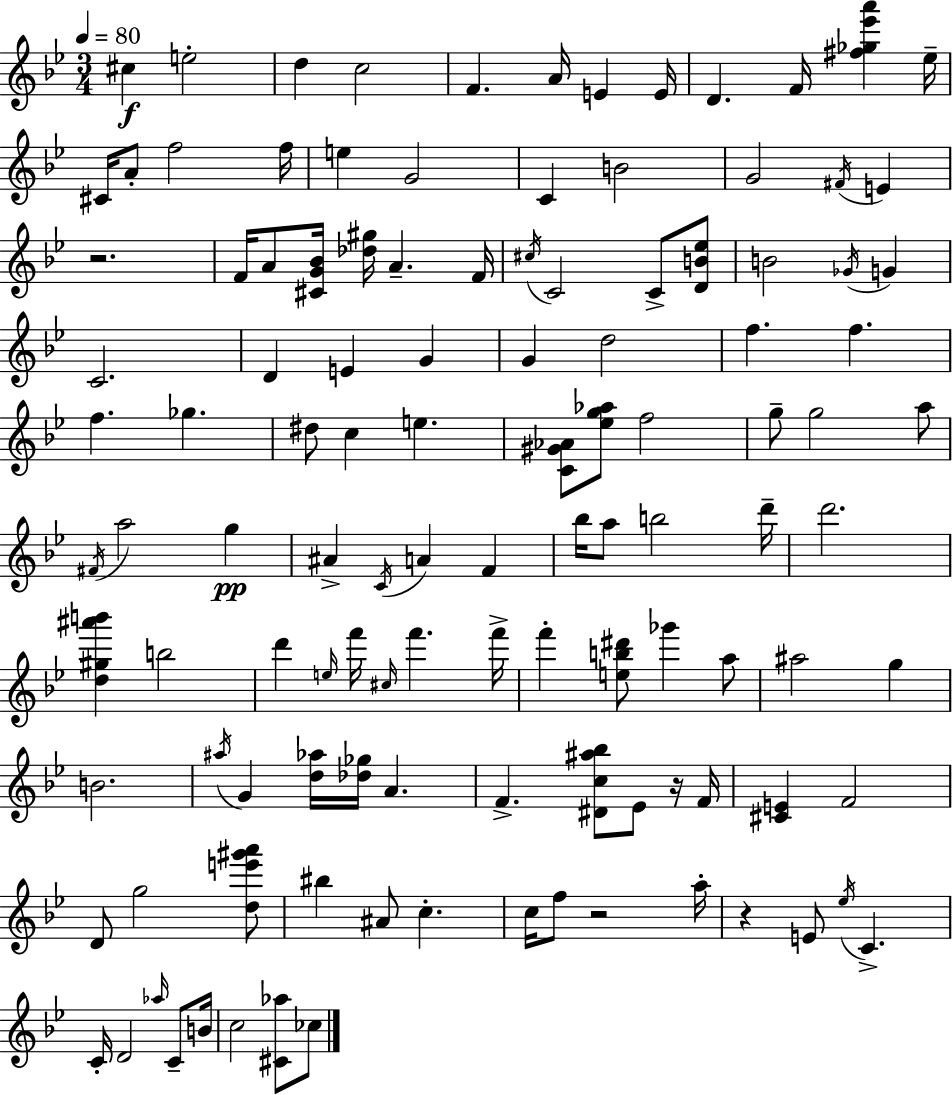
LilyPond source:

{
  \clef treble
  \numericTimeSignature
  \time 3/4
  \key g \minor
  \tempo 4 = 80
  cis''4\f e''2-. | d''4 c''2 | f'4. a'16 e'4 e'16 | d'4. f'16 <fis'' ges'' ees''' a'''>4 ees''16-- | \break cis'16 a'8-. f''2 f''16 | e''4 g'2 | c'4 b'2 | g'2 \acciaccatura { fis'16 } e'4 | \break r2. | f'16 a'8 <cis' g' bes'>16 <des'' gis''>16 a'4.-- f'16 | \acciaccatura { cis''16 } c'2 c'8-> <d' b' ees''>8 | b'2 \acciaccatura { ges'16 } g'4 | \break c'2. | d'4 e'4 g'4 | g'4 d''2 | f''4. f''4. | \break f''4. ges''4. | dis''8 c''4 e''4. | <c' gis' aes'>8 <ees'' g'' aes''>8 f''2 | g''8-- g''2 a''8 | \break \acciaccatura { fis'16 } a''2 g''4\pp | ais'4-> \acciaccatura { c'16 } a'4 f'4 | bes''16 a''8 b''2 d'''16-- | d'''2. | \break <d'' gis'' ais''' b'''>4 b''2 | d'''4 \grace { e''16 } f'''16 \grace { cis''16 } f'''4. f'''16-> | f'''4-. <e'' b'' dis'''>8 ges'''4 a''8 | ais''2 g''4 | \break b'2. | \acciaccatura { ais''16 } g'4 <d'' aes''>16 <des'' ges''>16 a'4. | f'4.-> <dis' c'' ais'' bes''>8 ees'8 r16 f'16 | <cis' e'>4 f'2 | \break d'8 g''2 <d'' e''' gis''' a'''>8 | bis''4 ais'8 c''4.-. | c''16 f''8 r2 a''16-. | r4 e'8 \acciaccatura { ees''16 } c'4.-> | \break c'16-. d'2 \grace { aes''16 } c'8-- b'16 | c''2 <cis' aes''>8 ces''8 | \bar "|."
}